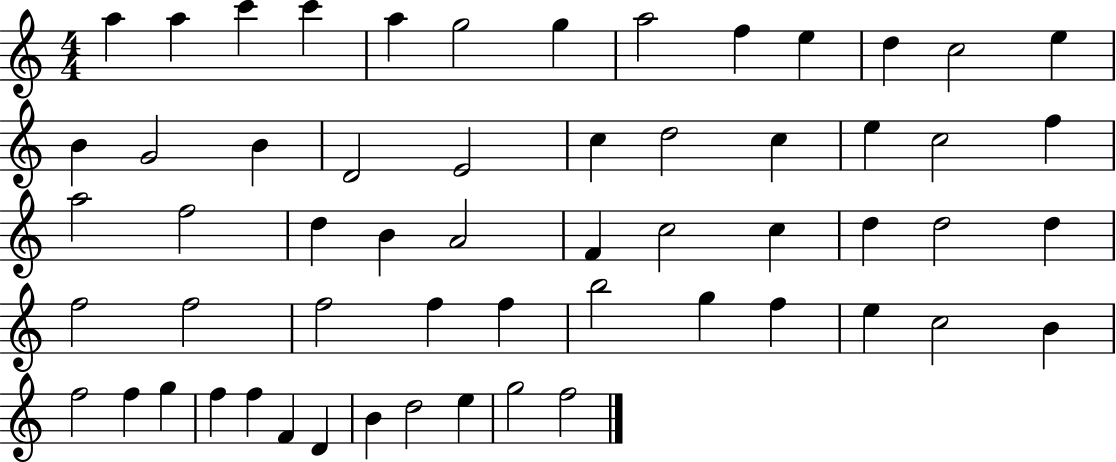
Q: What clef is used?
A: treble